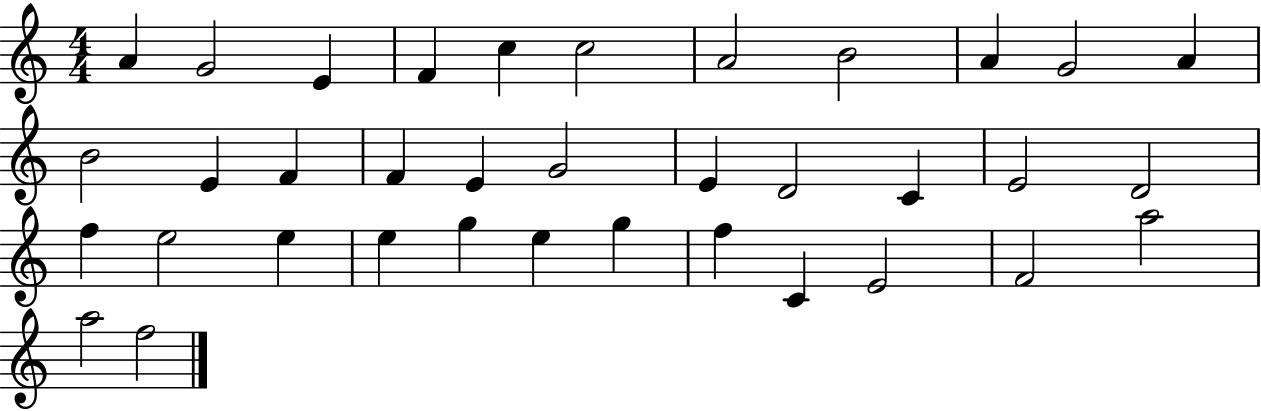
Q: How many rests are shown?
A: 0